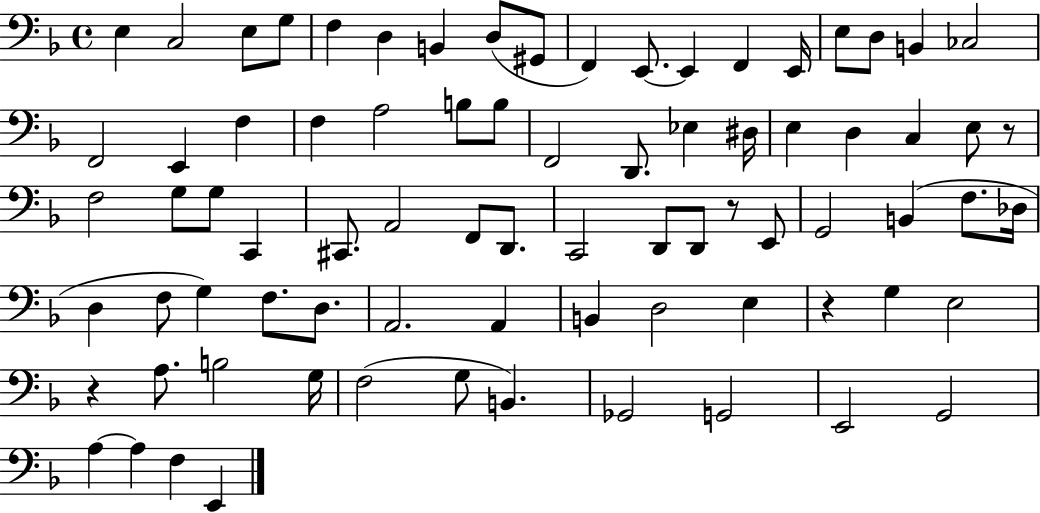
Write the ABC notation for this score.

X:1
T:
M:C
L:1/8
K:F clef=bass
E,2 C,4 E, G, | F,2 D,2 =B,,2 (D, ^G,, | F,,2) E,,3/2- E,,2 F,,2 E,,/2 | E, D, =B,,2 _C,4 |
F,,4 E,,2 F,2 | F,2 A,4 =B, =B, | F,,4 D,,3/2 _E,2 ^D,/2 | E,2 D,2 C,2 E, z |
F,4 G, G, C,,2 | ^C,,3/2 A,,4 F,, D,,3/2 | C,,4 D,, D,, z E,, | G,,4 (=B,,2 F,3/2 _D,/2 |
D,2 F, G,2) F,3/2 D,3/2 | A,,6 A,,2 | =B,,2 D,4 E,2 | z2 G,2 E,4 |
z2 A,3/2 =B,4 G,/2 | (F,4 G, =B,,3) | _G,,4 =G,,4 | E,,4 G,,4 |
A,2- A,2 F,2 E,,2 |]